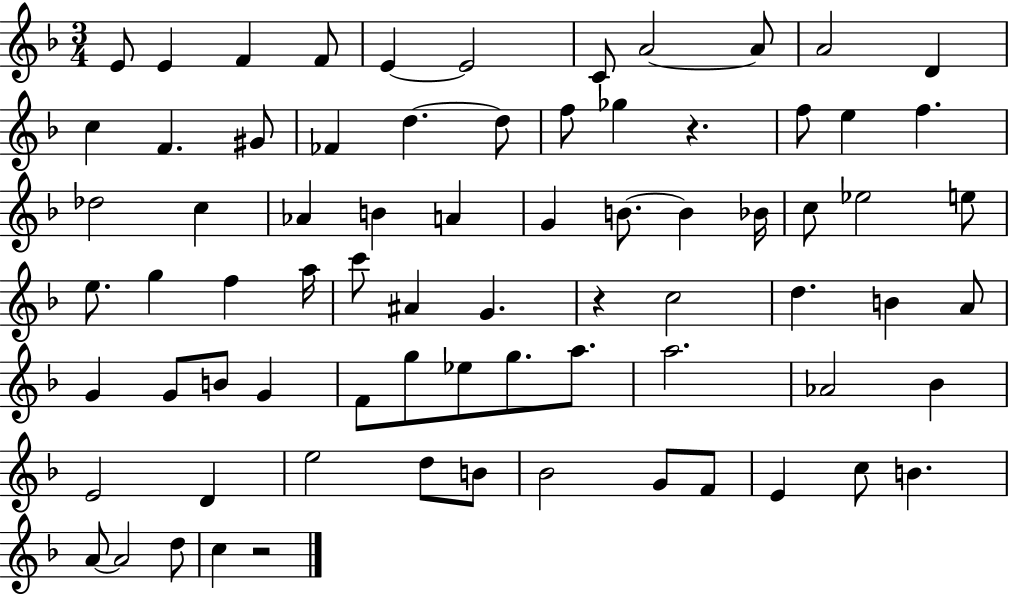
E4/e E4/q F4/q F4/e E4/q E4/h C4/e A4/h A4/e A4/h D4/q C5/q F4/q. G#4/e Fb4/q D5/q. D5/e F5/e Gb5/q R/q. F5/e E5/q F5/q. Db5/h C5/q Ab4/q B4/q A4/q G4/q B4/e. B4/q Bb4/s C5/e Eb5/h E5/e E5/e. G5/q F5/q A5/s C6/e A#4/q G4/q. R/q C5/h D5/q. B4/q A4/e G4/q G4/e B4/e G4/q F4/e G5/e Eb5/e G5/e. A5/e. A5/h. Ab4/h Bb4/q E4/h D4/q E5/h D5/e B4/e Bb4/h G4/e F4/e E4/q C5/e B4/q. A4/e A4/h D5/e C5/q R/h